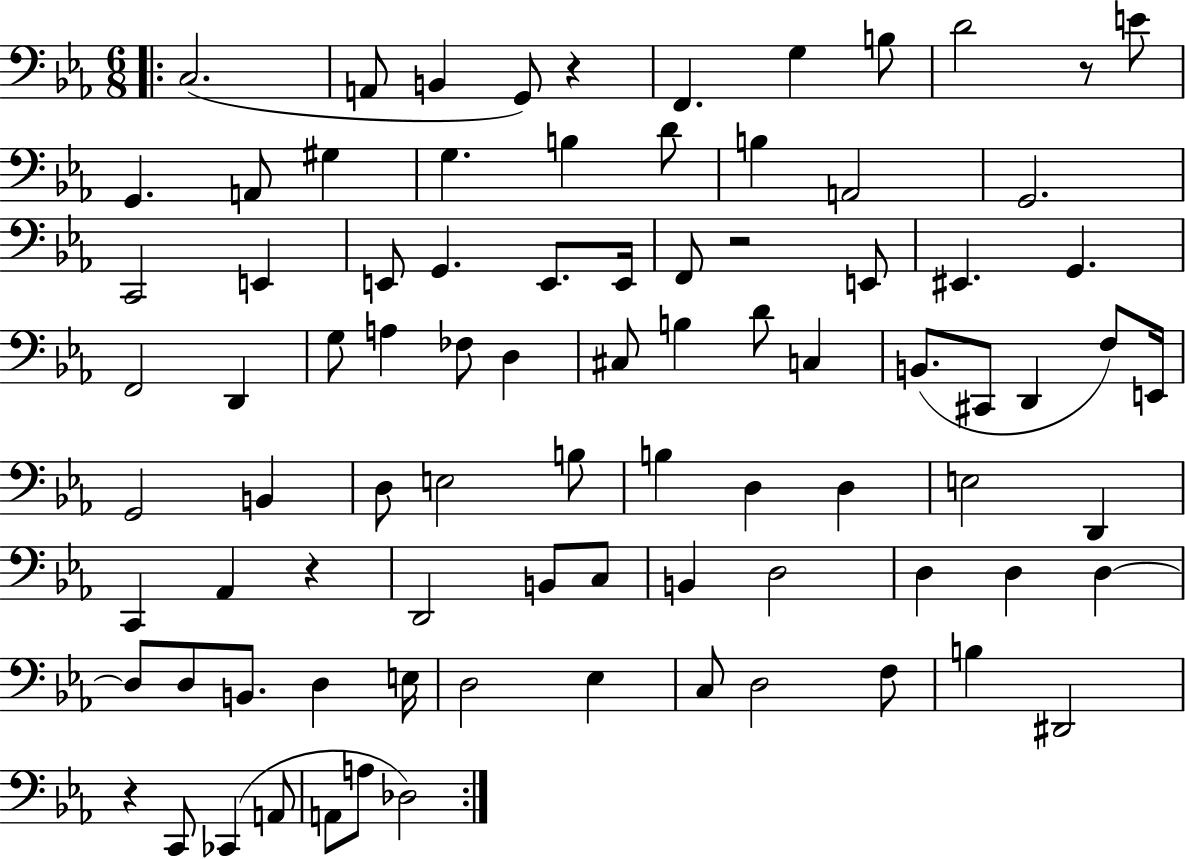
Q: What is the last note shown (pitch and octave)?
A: Db3